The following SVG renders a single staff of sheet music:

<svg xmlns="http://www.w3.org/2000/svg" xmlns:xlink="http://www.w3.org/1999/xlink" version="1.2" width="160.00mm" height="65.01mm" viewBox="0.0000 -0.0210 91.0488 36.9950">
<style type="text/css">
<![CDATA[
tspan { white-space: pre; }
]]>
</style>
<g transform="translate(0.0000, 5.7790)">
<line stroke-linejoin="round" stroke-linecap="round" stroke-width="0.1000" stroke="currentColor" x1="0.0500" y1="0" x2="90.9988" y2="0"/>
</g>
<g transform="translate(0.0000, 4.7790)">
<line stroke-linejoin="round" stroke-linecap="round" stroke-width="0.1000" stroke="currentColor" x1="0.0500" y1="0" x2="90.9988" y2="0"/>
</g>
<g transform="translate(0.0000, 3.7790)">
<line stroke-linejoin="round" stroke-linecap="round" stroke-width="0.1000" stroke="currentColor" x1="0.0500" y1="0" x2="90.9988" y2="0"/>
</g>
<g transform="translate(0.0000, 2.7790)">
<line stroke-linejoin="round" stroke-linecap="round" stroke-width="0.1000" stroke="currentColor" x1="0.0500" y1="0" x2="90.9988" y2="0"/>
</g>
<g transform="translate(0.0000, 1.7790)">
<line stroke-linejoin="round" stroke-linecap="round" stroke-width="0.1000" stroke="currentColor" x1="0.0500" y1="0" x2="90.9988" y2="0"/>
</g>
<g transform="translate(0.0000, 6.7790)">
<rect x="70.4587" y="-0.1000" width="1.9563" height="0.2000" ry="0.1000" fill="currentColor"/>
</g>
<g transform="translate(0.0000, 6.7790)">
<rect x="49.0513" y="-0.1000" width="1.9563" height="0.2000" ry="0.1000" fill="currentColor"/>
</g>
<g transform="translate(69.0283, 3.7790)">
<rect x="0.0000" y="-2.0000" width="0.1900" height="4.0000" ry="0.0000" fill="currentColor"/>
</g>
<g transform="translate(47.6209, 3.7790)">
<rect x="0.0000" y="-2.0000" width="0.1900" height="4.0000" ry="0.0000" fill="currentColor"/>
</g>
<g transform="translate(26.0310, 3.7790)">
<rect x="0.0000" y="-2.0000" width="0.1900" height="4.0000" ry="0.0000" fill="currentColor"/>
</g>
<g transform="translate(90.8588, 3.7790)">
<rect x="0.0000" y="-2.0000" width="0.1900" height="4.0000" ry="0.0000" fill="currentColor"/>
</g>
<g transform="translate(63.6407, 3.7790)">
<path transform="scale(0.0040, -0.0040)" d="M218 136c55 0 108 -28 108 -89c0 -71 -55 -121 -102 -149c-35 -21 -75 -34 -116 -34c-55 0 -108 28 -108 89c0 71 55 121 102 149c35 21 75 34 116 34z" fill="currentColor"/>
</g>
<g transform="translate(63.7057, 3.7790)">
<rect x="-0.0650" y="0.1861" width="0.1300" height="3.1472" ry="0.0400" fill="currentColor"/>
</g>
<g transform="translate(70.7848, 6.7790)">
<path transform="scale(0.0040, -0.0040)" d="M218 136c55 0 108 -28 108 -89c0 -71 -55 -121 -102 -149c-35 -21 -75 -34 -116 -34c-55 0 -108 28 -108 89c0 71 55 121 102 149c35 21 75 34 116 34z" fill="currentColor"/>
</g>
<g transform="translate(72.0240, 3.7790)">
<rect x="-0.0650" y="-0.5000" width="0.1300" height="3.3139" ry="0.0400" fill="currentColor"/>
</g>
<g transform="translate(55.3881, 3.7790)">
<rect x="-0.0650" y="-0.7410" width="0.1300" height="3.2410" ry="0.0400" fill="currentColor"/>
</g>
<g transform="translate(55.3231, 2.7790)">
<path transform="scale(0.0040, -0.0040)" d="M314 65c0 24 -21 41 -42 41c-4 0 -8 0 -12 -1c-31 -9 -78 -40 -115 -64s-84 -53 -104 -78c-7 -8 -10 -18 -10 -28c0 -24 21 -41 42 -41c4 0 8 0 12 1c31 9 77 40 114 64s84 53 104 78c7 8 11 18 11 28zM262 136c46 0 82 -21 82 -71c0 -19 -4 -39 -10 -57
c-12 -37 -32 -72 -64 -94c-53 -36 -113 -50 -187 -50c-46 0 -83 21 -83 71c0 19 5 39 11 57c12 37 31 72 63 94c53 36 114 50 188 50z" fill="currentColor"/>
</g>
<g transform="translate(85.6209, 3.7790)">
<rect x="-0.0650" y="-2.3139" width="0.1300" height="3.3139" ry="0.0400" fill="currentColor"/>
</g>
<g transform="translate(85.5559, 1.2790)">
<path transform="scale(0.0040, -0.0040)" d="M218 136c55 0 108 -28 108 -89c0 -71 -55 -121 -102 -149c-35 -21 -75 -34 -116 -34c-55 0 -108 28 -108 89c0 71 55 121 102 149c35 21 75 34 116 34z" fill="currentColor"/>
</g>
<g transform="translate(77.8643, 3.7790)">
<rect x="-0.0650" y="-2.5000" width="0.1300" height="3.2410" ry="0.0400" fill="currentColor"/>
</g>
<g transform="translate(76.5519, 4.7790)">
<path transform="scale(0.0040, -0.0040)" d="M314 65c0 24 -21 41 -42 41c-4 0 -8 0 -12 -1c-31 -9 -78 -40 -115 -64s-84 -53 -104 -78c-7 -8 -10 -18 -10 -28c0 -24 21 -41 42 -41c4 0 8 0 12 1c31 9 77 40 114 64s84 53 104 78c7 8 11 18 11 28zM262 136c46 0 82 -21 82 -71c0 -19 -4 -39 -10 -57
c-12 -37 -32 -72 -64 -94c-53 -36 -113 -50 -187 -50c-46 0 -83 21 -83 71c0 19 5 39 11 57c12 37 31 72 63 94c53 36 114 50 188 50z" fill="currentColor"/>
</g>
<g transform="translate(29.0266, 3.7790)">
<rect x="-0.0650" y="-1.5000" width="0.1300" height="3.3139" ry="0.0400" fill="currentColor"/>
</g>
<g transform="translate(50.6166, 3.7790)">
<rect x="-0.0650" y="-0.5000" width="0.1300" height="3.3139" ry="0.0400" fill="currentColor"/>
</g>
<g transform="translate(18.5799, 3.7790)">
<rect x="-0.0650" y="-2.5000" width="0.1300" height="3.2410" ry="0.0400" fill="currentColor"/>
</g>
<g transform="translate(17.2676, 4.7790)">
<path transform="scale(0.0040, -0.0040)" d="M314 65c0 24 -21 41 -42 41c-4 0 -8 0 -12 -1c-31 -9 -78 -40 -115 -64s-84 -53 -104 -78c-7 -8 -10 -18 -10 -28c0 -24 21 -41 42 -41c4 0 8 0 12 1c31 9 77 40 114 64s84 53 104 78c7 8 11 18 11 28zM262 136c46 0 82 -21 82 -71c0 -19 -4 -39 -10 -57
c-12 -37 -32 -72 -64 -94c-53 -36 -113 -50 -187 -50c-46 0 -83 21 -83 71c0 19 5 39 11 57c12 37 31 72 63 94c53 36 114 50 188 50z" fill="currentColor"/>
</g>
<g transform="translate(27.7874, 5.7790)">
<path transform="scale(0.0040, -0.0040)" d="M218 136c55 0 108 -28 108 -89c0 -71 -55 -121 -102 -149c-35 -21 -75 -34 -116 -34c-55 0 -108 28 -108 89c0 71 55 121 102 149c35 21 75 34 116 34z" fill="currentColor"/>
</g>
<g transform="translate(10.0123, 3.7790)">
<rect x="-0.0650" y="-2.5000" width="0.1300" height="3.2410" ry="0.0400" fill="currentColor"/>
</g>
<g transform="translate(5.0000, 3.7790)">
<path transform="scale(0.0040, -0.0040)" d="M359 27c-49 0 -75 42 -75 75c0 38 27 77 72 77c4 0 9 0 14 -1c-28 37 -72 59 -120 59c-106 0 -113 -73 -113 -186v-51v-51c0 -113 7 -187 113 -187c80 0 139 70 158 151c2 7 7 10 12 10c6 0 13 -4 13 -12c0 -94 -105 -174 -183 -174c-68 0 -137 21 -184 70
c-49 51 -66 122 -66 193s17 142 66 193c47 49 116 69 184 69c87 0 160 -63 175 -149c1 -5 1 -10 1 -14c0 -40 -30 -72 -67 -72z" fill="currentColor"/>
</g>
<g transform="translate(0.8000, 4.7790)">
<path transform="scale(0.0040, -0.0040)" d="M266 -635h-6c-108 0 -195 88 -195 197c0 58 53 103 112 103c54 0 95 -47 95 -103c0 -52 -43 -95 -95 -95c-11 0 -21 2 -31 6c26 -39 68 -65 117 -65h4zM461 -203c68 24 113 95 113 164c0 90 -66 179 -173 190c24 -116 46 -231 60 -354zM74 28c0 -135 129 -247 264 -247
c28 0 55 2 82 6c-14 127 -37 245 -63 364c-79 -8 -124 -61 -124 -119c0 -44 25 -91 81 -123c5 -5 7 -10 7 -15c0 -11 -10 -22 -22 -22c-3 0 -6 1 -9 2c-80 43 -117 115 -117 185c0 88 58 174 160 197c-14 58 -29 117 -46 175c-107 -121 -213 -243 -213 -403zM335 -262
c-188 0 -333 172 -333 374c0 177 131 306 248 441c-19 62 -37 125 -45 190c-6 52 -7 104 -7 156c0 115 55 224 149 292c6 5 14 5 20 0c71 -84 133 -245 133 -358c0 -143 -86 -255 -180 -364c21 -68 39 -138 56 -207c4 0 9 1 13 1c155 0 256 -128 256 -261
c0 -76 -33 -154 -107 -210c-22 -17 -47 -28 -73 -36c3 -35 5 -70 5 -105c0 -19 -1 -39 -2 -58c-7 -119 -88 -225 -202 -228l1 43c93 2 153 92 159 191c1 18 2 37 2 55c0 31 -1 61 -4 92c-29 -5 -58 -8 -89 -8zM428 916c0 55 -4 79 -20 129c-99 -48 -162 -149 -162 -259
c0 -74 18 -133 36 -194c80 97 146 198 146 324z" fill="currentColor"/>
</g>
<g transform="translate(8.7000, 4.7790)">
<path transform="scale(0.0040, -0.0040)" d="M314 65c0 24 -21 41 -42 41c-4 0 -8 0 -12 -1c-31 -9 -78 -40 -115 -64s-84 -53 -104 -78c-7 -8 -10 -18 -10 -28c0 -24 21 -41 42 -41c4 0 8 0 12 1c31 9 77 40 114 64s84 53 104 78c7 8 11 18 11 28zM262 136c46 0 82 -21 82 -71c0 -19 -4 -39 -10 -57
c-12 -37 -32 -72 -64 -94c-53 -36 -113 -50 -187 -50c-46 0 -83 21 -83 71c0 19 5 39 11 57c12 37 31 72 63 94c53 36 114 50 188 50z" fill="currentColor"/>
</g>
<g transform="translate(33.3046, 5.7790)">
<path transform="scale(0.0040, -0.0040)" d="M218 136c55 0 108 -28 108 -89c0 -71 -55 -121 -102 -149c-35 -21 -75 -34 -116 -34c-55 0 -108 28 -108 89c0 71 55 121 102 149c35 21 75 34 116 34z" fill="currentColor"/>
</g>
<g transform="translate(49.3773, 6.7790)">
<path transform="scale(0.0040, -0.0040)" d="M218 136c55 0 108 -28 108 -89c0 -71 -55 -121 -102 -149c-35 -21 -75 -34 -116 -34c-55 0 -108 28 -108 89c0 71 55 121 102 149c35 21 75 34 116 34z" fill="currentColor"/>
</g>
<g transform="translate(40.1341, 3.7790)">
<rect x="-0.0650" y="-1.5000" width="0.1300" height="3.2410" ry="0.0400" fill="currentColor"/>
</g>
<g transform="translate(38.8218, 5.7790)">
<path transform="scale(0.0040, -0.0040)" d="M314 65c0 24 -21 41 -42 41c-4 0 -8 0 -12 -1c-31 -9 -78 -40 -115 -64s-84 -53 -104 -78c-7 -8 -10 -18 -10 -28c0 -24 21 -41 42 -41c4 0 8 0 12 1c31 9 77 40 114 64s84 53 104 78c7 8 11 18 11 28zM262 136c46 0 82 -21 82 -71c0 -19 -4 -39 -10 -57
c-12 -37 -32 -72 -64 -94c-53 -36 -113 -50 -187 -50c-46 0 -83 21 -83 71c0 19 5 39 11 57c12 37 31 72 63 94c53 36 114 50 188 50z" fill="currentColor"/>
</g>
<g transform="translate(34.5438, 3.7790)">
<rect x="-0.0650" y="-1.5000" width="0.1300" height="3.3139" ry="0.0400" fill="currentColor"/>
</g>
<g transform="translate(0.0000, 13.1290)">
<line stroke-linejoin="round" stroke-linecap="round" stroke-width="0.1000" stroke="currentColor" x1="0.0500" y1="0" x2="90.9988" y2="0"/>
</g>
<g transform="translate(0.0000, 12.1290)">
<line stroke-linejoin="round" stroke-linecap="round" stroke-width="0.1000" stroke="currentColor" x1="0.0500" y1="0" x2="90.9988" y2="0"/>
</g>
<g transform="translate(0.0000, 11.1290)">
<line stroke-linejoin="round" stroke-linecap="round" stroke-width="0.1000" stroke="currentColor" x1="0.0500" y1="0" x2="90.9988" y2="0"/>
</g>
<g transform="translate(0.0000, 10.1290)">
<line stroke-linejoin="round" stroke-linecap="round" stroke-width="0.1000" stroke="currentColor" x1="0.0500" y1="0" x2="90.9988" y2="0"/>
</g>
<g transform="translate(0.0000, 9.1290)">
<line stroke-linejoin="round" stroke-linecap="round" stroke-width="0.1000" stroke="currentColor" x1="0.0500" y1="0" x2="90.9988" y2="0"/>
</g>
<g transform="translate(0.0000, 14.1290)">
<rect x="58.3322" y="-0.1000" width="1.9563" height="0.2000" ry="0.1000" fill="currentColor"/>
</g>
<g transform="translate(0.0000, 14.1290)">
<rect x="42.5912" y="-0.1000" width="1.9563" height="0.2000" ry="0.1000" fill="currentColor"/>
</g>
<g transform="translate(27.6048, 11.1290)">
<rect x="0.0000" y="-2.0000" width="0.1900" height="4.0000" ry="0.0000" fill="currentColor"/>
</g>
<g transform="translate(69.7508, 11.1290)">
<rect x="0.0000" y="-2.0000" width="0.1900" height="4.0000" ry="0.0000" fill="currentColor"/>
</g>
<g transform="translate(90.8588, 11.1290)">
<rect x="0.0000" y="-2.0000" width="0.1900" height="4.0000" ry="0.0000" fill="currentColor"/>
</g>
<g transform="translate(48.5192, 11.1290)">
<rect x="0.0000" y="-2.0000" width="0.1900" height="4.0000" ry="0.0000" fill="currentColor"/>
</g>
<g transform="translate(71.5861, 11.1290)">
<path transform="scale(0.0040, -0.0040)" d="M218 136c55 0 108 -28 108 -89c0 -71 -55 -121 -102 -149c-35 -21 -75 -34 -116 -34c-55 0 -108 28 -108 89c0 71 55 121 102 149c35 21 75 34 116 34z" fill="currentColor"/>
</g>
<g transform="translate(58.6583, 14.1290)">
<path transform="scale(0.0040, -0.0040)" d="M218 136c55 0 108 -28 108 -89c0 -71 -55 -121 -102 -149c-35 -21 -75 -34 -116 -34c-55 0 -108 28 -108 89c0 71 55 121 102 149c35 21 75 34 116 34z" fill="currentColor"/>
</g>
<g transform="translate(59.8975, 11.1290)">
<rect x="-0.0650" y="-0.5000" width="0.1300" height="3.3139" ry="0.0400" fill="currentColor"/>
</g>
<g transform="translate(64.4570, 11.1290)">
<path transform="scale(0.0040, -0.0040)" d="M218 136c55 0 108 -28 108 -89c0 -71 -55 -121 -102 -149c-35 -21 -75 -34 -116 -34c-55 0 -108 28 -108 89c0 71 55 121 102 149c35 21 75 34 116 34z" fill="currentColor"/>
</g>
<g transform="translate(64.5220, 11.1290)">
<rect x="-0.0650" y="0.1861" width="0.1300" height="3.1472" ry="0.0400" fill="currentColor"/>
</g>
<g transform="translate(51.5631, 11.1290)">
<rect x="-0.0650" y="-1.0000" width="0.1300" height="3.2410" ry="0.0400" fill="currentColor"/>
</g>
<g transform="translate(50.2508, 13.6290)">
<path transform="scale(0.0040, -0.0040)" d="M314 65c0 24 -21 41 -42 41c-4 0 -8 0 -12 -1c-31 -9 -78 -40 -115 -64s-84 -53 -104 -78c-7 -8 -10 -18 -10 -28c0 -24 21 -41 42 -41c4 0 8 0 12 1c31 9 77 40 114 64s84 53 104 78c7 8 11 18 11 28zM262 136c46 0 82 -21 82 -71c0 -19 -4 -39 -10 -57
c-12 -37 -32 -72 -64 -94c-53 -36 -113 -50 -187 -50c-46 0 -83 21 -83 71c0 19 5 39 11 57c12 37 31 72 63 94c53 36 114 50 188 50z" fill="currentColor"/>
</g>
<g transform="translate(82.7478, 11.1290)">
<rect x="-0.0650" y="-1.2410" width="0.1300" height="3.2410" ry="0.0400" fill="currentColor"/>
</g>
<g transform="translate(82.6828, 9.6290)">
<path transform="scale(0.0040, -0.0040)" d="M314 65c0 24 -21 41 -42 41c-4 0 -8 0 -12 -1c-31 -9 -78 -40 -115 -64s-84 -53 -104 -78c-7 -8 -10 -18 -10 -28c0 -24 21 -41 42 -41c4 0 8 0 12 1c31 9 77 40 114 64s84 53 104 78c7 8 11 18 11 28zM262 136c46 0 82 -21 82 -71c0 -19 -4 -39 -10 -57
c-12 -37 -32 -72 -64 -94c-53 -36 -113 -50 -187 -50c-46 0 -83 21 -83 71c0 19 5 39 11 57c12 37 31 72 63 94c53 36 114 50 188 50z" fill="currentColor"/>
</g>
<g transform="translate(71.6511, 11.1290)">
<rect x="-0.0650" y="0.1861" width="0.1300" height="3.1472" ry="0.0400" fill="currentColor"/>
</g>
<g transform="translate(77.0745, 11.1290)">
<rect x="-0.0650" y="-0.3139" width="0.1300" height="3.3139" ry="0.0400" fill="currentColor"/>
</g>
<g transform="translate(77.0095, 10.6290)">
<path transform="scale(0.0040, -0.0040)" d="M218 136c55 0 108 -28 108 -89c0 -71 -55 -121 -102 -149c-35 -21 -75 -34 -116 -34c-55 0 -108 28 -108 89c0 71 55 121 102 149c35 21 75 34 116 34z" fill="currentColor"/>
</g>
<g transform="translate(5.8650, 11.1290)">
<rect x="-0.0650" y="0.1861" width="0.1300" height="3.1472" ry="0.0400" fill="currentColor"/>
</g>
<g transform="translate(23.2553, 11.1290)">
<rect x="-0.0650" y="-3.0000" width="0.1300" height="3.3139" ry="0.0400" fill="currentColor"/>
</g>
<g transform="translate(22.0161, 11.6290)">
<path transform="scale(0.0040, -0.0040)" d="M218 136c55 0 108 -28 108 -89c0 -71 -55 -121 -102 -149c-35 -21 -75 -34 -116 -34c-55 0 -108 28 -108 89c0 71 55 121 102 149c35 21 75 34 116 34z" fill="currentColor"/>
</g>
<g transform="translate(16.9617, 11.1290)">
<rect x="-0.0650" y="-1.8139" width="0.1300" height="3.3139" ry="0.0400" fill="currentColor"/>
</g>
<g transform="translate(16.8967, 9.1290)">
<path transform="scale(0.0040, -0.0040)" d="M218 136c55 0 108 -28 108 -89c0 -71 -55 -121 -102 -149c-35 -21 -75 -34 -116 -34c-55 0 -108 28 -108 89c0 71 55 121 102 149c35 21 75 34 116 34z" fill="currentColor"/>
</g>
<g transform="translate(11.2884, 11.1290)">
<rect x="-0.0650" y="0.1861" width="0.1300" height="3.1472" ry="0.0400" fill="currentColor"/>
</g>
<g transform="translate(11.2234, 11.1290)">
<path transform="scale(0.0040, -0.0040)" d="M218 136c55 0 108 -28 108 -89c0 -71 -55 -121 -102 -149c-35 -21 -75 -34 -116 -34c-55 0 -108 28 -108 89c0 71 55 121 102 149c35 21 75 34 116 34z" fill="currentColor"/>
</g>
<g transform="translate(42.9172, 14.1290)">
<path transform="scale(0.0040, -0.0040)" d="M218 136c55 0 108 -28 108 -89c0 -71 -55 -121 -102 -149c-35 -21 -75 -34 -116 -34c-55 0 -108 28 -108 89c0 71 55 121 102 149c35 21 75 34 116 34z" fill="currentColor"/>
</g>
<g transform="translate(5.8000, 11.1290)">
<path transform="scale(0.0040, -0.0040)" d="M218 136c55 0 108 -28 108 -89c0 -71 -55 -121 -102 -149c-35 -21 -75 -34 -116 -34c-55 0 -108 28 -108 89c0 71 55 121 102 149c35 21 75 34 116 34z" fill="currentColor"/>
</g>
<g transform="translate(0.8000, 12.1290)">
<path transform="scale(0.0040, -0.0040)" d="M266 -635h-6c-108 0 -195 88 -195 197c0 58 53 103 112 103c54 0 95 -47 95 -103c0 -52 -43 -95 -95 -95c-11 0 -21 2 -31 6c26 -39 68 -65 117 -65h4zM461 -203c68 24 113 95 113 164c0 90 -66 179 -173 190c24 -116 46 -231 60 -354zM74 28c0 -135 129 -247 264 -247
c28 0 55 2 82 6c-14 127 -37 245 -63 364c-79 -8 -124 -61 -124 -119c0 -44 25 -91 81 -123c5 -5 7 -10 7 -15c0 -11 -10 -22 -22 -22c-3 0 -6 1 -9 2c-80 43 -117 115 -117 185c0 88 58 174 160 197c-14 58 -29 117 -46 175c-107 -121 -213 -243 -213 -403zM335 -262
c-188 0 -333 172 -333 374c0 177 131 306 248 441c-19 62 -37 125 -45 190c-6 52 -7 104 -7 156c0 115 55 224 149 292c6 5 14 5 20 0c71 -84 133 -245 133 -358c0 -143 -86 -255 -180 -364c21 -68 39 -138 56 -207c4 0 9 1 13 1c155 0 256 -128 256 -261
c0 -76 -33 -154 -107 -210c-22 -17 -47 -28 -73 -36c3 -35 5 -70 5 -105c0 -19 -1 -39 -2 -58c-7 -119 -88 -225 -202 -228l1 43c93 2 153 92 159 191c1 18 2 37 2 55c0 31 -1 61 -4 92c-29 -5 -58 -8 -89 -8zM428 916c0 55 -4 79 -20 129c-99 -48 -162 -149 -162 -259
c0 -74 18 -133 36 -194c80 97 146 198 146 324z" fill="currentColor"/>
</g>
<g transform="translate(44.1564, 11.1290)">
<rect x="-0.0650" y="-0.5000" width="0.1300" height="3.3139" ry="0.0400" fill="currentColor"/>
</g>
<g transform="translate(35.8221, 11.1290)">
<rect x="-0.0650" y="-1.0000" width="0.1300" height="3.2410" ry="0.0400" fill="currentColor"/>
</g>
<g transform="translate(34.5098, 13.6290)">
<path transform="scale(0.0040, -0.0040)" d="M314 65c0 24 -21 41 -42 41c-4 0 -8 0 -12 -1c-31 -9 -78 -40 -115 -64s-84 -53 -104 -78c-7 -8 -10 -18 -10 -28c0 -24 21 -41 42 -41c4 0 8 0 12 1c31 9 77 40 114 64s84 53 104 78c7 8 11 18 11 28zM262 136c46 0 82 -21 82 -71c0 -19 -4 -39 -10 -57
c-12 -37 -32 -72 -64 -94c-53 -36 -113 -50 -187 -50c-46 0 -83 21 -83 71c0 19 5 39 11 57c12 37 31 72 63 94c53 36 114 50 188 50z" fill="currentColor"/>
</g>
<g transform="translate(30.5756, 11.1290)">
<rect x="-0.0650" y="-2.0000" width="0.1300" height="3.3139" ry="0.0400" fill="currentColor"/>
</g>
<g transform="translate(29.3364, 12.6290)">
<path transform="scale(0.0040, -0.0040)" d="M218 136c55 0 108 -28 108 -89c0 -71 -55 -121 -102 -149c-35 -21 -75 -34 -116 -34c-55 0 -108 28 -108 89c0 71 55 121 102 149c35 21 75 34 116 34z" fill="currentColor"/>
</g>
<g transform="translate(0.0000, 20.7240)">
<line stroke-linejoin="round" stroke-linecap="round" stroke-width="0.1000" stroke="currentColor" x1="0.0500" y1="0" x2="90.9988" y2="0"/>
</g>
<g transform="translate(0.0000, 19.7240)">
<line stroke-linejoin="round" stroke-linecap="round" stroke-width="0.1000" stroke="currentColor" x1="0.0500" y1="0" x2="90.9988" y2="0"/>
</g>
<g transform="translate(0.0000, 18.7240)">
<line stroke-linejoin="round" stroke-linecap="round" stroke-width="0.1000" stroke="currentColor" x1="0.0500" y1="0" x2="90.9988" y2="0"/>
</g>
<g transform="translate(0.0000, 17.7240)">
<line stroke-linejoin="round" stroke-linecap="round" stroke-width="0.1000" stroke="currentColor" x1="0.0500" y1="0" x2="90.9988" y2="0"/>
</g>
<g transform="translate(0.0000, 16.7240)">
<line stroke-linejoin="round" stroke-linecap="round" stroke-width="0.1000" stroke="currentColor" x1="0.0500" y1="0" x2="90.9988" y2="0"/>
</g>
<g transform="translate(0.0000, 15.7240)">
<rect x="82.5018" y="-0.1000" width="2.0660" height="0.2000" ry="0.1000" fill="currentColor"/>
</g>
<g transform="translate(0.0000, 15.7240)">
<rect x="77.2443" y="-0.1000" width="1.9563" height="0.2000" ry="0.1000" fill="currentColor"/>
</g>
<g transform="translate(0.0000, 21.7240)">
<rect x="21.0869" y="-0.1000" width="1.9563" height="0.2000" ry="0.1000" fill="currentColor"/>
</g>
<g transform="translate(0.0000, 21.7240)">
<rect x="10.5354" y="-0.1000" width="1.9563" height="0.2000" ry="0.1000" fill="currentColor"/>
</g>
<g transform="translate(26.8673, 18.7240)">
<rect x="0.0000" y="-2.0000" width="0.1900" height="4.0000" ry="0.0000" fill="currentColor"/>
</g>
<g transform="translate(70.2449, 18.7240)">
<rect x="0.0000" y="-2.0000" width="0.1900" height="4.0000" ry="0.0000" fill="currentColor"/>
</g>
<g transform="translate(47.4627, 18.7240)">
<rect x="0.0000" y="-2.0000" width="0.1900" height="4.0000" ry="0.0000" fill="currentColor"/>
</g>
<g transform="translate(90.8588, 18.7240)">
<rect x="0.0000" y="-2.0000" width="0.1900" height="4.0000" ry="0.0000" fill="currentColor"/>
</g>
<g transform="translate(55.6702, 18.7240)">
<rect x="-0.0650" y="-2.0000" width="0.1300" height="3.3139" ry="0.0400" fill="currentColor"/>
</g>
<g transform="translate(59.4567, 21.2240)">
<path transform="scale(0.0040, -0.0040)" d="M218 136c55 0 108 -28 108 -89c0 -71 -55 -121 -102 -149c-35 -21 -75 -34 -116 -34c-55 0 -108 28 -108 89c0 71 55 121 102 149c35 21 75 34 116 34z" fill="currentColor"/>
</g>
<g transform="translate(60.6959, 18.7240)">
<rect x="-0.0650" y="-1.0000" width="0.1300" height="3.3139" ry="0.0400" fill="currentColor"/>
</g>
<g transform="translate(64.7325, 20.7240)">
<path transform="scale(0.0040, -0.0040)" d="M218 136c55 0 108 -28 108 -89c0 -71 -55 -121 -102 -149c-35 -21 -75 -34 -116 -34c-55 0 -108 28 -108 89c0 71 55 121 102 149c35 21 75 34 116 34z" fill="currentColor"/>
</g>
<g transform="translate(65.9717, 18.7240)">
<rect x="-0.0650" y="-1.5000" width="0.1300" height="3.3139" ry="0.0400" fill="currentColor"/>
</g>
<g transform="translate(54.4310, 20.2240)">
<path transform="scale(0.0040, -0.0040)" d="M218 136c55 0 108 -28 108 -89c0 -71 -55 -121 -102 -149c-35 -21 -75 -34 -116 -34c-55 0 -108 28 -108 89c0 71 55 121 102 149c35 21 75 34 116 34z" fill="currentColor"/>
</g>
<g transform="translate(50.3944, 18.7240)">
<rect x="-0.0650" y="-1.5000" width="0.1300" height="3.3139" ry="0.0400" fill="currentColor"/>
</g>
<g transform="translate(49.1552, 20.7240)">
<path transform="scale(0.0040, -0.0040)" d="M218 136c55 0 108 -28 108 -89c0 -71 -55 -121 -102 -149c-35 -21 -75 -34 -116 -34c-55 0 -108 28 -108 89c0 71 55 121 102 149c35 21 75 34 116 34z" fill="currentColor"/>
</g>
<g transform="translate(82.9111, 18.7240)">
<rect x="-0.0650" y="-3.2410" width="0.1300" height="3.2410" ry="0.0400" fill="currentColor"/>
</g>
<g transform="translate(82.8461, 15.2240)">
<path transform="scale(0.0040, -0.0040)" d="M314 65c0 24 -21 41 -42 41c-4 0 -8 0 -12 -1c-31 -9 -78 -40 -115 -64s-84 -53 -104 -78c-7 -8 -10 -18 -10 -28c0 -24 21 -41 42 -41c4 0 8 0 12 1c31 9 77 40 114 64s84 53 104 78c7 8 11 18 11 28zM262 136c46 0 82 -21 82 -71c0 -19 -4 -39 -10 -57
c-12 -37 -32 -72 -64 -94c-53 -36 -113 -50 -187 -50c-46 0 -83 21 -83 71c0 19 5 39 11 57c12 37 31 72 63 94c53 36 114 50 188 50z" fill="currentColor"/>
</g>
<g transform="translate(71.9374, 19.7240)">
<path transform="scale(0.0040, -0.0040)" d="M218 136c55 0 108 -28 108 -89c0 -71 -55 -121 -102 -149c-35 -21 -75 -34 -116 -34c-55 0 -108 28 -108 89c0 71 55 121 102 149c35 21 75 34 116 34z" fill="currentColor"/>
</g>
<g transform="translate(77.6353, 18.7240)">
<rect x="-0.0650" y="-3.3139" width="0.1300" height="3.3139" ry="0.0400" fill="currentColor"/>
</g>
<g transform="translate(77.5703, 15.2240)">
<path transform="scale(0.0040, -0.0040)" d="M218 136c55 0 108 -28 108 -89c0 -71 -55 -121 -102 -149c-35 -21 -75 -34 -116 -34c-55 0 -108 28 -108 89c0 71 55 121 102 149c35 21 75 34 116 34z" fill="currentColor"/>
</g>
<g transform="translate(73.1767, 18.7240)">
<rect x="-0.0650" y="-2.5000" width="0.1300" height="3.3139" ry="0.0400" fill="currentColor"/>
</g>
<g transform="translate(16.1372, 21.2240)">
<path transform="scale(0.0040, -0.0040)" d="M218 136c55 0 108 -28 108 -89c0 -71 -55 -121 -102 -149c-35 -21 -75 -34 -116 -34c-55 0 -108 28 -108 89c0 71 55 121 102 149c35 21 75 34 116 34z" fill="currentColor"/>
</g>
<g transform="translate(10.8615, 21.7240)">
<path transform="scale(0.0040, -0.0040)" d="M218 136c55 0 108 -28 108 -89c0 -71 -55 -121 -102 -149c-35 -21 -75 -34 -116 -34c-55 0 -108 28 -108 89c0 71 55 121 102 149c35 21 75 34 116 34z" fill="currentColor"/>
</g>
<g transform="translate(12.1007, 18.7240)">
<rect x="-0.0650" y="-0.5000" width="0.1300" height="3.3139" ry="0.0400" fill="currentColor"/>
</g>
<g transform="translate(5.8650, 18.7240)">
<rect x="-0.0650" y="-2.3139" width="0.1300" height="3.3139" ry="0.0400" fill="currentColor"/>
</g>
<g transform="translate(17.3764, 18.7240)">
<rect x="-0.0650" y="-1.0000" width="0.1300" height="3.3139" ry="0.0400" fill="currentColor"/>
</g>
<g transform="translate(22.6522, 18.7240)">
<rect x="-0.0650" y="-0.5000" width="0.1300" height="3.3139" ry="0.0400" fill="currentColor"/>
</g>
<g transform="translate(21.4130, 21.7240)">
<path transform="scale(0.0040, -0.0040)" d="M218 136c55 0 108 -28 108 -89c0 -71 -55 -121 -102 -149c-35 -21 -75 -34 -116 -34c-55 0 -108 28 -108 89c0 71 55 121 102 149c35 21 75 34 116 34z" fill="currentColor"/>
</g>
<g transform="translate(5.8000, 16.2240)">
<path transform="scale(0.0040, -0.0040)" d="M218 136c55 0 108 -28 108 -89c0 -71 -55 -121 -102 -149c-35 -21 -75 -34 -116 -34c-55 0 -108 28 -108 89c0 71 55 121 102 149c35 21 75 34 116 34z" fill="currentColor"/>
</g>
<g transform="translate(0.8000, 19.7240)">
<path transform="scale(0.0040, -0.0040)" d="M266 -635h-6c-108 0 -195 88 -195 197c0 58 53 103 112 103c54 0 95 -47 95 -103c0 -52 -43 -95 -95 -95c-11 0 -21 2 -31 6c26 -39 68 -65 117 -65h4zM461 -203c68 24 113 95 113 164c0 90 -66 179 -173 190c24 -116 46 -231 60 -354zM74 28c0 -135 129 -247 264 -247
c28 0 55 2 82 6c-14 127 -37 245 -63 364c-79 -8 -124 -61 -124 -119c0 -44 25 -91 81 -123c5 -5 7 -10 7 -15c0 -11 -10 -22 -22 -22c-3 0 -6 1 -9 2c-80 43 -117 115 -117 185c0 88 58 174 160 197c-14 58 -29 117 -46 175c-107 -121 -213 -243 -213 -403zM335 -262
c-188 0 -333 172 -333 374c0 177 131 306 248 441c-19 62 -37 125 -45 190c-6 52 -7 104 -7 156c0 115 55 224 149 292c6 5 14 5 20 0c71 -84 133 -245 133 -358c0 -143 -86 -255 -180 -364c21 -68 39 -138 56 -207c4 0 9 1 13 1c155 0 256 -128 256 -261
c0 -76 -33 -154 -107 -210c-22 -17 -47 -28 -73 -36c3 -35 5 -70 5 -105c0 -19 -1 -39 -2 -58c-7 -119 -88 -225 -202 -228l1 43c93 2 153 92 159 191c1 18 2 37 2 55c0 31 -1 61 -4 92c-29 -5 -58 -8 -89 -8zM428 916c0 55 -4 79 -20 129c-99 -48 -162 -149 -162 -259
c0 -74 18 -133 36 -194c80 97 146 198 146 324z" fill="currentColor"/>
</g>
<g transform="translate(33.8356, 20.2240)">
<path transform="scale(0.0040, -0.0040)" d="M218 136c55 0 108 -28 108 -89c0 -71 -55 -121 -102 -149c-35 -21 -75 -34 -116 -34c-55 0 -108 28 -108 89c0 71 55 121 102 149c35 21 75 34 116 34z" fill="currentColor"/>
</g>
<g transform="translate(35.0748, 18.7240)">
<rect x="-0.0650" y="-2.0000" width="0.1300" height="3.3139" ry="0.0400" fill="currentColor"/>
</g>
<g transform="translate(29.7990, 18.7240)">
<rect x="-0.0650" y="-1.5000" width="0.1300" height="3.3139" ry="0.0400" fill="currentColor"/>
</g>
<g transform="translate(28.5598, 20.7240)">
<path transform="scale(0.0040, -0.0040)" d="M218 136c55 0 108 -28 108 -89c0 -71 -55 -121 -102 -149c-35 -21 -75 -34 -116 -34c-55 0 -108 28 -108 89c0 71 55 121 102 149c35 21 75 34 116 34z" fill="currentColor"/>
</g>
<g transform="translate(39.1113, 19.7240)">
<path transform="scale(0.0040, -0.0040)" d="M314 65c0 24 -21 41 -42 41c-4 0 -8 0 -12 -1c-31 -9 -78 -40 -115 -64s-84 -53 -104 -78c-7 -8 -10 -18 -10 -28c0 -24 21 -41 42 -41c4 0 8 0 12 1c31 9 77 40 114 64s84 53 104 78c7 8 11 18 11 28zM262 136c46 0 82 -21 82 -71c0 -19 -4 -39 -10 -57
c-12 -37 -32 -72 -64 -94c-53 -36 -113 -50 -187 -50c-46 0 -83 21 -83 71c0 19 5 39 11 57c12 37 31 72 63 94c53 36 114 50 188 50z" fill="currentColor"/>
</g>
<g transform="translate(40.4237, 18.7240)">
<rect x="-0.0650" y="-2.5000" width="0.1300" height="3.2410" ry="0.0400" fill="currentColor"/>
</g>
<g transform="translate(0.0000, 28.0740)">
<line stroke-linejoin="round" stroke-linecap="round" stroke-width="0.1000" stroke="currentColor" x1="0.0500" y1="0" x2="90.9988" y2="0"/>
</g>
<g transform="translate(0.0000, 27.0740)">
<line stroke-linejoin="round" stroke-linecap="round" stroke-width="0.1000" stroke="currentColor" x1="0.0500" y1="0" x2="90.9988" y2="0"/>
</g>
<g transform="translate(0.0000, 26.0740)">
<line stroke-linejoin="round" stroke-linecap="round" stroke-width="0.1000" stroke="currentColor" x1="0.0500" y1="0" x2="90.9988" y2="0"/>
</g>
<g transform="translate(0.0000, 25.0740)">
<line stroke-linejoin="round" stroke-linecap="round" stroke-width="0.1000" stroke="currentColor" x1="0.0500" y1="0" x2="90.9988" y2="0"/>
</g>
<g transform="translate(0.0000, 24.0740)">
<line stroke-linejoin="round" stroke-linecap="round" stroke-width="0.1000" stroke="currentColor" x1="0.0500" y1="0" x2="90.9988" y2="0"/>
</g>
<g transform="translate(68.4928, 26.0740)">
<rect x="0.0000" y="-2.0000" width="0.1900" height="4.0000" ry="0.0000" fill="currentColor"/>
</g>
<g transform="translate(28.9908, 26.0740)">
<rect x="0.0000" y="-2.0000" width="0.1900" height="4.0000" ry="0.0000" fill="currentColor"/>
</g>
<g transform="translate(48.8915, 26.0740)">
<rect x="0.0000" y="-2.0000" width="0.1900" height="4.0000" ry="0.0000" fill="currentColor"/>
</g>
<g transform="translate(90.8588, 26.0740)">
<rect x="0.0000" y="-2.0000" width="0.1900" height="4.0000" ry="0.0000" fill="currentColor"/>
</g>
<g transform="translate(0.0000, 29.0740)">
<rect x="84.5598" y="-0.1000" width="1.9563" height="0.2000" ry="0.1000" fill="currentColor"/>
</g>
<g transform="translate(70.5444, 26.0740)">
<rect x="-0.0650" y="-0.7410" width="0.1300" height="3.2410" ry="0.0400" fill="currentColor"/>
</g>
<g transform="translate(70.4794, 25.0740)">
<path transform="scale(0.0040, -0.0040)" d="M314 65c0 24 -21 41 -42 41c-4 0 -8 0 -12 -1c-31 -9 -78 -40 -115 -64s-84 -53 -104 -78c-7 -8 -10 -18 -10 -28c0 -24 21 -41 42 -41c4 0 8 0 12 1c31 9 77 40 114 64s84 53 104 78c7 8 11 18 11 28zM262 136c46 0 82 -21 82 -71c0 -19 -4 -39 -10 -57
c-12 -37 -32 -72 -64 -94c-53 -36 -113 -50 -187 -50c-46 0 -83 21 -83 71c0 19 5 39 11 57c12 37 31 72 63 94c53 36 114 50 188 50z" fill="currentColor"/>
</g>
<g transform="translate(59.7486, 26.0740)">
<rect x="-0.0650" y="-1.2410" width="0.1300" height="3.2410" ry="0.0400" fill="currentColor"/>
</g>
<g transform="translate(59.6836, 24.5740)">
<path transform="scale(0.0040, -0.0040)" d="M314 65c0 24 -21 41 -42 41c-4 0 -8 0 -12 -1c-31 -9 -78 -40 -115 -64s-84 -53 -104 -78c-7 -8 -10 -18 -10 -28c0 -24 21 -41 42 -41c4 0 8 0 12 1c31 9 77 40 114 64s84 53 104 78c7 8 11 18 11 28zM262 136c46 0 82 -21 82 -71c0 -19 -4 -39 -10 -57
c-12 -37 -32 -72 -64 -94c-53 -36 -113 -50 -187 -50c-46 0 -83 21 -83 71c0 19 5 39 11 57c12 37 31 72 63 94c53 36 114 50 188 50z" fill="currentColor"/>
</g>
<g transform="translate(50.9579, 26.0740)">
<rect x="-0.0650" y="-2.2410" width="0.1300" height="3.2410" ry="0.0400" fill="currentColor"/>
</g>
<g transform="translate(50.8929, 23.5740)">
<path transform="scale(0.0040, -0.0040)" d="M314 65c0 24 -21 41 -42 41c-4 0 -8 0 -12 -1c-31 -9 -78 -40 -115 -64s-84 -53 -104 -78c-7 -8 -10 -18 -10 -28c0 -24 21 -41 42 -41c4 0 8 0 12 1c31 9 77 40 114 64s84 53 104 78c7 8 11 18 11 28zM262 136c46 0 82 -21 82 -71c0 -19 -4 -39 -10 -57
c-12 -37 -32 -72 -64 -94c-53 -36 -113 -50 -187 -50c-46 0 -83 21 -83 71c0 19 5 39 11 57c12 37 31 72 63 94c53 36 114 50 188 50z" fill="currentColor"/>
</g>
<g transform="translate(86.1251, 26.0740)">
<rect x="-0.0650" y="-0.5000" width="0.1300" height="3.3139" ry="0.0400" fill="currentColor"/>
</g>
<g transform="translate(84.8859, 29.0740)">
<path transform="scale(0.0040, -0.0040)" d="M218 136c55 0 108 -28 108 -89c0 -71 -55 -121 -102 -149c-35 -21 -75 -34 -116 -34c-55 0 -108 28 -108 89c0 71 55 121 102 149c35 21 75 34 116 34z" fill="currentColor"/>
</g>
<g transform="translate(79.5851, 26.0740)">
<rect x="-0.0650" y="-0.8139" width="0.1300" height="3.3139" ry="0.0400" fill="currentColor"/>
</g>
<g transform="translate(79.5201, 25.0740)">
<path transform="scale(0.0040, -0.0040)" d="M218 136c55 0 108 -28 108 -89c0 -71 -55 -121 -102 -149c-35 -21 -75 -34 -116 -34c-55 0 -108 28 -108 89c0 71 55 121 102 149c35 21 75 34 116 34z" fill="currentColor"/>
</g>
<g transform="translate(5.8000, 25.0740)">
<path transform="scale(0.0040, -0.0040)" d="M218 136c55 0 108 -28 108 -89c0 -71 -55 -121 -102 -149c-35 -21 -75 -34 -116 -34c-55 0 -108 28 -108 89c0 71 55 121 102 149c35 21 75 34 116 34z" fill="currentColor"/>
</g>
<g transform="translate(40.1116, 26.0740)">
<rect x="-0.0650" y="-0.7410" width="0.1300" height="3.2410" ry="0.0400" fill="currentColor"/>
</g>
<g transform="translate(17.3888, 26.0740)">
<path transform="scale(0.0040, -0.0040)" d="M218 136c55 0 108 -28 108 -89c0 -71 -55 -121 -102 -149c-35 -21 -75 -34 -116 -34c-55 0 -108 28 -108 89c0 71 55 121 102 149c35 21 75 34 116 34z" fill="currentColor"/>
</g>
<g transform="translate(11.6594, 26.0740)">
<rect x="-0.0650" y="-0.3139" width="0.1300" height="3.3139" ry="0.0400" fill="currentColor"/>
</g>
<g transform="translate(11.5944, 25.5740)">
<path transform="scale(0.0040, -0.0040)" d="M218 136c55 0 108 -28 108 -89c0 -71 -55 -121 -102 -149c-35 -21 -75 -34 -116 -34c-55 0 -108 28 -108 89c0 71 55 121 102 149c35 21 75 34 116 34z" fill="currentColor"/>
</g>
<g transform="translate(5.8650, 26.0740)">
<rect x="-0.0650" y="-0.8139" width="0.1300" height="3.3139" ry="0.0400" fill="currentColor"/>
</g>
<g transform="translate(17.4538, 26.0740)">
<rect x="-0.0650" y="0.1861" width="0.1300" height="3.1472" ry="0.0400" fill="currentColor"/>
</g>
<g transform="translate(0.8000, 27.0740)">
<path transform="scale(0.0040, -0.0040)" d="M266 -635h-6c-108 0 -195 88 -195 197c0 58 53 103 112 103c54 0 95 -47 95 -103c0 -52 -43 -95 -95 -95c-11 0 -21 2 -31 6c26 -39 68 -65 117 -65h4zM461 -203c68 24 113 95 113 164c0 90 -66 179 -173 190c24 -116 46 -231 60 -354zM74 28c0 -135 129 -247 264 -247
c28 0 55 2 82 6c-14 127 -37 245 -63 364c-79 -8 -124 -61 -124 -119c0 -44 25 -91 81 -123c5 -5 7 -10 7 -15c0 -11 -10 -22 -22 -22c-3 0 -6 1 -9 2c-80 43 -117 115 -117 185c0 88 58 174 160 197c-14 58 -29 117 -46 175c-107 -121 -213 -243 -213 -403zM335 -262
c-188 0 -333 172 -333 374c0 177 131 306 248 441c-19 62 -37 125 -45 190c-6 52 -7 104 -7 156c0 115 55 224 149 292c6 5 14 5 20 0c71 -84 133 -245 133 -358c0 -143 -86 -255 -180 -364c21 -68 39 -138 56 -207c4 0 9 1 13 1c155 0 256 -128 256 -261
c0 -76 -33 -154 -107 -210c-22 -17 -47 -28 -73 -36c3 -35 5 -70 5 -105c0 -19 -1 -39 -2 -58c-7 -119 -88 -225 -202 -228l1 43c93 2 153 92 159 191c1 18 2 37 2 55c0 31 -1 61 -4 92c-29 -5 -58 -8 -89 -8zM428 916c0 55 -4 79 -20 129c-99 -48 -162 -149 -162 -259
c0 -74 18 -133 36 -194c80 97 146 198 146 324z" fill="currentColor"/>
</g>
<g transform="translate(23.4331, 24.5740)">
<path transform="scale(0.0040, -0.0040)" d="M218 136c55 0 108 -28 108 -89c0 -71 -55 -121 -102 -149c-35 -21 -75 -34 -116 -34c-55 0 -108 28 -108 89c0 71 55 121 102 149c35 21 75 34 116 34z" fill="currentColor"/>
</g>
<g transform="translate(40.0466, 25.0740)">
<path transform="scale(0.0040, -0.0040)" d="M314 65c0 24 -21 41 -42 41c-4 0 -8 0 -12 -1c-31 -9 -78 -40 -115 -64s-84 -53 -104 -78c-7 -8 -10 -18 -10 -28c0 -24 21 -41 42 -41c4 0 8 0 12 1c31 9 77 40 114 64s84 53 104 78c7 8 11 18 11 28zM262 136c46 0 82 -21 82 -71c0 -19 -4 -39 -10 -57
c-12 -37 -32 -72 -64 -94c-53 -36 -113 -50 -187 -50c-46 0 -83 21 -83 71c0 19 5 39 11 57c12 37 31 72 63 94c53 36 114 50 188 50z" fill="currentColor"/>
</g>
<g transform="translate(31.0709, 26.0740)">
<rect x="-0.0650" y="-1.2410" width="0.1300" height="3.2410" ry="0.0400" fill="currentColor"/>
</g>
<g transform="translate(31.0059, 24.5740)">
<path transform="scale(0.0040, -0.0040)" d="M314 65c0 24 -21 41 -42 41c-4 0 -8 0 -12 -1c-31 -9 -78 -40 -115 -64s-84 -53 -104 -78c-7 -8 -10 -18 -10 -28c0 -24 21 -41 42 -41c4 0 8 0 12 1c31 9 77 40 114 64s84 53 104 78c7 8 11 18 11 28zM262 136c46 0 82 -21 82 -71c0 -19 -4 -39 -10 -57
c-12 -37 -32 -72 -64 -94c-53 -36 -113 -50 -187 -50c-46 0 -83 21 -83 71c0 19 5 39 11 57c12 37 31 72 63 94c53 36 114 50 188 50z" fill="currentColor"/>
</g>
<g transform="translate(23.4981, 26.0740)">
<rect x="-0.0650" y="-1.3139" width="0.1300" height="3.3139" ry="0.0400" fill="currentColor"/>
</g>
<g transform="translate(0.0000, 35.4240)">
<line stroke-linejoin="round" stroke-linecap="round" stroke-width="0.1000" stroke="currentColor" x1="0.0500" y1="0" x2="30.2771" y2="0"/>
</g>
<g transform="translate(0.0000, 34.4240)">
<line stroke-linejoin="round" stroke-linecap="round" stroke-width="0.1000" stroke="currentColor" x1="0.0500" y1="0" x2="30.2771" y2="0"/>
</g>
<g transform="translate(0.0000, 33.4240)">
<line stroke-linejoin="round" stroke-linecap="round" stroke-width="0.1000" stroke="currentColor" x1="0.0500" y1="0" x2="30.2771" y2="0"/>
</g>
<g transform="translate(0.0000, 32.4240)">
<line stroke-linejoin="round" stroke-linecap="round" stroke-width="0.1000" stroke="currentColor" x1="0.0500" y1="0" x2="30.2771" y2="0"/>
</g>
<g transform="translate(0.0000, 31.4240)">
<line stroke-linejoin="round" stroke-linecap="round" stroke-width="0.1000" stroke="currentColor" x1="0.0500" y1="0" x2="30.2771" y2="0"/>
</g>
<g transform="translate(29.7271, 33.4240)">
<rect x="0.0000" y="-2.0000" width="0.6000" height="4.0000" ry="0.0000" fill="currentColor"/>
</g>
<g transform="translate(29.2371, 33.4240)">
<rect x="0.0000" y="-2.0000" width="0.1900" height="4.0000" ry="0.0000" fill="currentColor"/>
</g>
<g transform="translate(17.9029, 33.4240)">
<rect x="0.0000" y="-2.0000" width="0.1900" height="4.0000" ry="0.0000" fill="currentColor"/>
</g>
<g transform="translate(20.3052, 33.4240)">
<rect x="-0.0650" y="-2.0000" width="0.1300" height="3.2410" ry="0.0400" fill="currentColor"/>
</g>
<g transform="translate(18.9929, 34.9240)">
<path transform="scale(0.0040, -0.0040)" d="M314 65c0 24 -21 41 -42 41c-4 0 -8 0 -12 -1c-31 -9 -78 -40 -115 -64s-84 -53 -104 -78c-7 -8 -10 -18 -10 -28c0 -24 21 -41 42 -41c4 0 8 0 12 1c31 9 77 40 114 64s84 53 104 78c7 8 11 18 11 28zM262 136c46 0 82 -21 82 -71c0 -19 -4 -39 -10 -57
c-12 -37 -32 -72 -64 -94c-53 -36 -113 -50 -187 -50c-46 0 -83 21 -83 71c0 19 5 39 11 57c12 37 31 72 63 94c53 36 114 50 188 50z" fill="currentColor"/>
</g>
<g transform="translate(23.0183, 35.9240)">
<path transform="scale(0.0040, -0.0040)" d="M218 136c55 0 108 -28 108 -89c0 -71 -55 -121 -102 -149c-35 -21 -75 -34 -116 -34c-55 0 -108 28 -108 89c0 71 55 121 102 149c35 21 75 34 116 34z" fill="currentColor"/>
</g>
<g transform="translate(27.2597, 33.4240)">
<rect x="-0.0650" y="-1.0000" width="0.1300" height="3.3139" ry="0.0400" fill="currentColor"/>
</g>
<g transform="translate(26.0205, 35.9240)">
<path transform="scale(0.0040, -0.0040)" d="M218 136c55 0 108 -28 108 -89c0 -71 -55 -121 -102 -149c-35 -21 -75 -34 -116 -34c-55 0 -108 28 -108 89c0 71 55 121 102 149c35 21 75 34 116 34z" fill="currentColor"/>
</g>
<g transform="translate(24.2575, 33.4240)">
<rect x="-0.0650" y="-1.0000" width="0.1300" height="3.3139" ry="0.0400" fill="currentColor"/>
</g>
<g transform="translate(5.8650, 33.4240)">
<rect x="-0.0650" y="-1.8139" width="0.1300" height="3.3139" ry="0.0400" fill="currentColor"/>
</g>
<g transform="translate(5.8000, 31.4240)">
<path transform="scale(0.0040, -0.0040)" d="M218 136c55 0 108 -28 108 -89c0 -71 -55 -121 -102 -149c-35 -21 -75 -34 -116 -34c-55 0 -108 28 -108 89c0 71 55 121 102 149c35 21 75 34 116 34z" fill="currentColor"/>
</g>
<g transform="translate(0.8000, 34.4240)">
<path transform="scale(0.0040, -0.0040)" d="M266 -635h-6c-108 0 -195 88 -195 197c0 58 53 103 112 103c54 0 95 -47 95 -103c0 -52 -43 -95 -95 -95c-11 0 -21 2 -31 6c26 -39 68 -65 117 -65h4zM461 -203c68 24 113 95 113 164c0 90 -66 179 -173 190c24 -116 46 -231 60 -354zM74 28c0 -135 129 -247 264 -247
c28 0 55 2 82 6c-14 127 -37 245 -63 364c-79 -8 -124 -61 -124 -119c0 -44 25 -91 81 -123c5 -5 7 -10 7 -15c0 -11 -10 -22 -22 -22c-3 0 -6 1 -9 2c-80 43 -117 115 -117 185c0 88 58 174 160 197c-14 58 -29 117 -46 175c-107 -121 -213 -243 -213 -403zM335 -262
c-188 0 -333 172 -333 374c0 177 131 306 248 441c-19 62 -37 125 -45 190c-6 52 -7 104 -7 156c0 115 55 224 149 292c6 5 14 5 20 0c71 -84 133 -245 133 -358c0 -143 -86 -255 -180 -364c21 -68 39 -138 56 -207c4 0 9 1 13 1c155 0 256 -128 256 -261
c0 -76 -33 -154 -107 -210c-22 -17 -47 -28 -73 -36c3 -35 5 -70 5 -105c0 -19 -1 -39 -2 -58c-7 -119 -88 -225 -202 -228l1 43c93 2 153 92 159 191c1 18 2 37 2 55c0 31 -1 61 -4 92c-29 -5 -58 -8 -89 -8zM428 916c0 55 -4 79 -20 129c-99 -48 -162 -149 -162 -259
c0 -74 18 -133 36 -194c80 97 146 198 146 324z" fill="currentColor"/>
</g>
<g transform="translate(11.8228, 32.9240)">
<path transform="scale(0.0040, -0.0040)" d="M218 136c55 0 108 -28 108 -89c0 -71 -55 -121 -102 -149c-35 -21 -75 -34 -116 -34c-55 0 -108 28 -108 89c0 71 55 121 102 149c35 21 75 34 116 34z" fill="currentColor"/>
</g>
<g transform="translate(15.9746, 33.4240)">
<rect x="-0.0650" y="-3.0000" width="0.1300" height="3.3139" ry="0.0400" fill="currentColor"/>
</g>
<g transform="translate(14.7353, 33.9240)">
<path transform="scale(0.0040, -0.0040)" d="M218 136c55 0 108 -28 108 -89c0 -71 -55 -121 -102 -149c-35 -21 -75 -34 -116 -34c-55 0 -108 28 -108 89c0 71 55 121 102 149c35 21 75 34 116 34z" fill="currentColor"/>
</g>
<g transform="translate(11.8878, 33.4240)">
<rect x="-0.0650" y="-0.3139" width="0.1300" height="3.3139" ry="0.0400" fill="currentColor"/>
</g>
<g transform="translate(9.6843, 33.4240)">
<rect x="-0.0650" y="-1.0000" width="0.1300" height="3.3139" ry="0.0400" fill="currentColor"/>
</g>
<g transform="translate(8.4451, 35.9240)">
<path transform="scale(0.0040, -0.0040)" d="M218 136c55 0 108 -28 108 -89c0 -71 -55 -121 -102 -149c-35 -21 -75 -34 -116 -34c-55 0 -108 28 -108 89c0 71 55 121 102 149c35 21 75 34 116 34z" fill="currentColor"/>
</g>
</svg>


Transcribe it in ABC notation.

X:1
T:
M:C
L:1/8
K:C
G4 G4 | E2 E2 E4 | C2 d4 B2 | C2 G4 g2 |
B2 B2 f2 A2 | F2 D4 C2 | D4 C2 B2 | B2 c2 e4 |
g2 C2 D2 C2 | E2 F2 G4 | E2 F2 D2 E2 | G2 b2 b4 |
d2 c2 B2 e2 | e4 d4 | g4 e4 | d4 d2 C2 |
f2 D2 c2 A2 | F4 D2 D2 |]